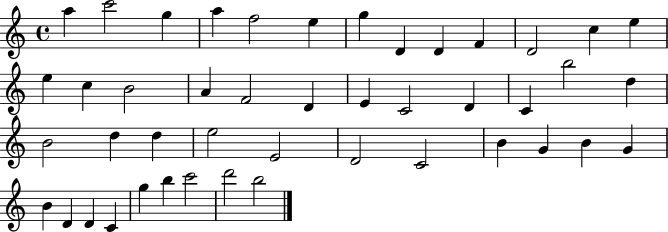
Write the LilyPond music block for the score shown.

{
  \clef treble
  \time 4/4
  \defaultTimeSignature
  \key c \major
  a''4 c'''2 g''4 | a''4 f''2 e''4 | g''4 d'4 d'4 f'4 | d'2 c''4 e''4 | \break e''4 c''4 b'2 | a'4 f'2 d'4 | e'4 c'2 d'4 | c'4 b''2 d''4 | \break b'2 d''4 d''4 | e''2 e'2 | d'2 c'2 | b'4 g'4 b'4 g'4 | \break b'4 d'4 d'4 c'4 | g''4 b''4 c'''2 | d'''2 b''2 | \bar "|."
}